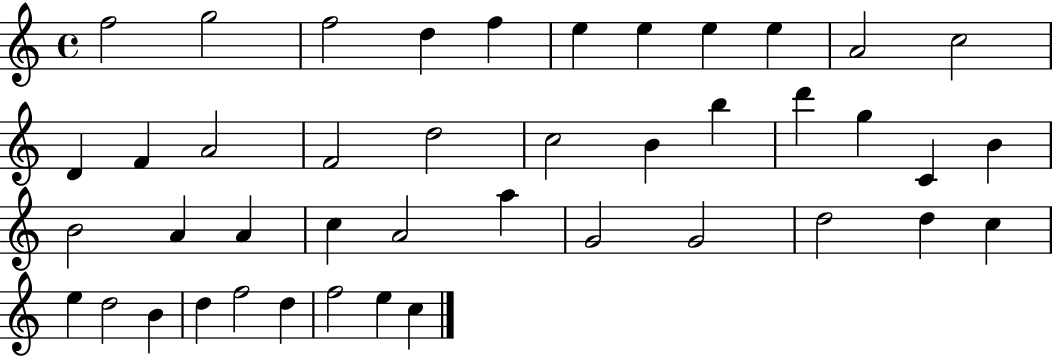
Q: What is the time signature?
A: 4/4